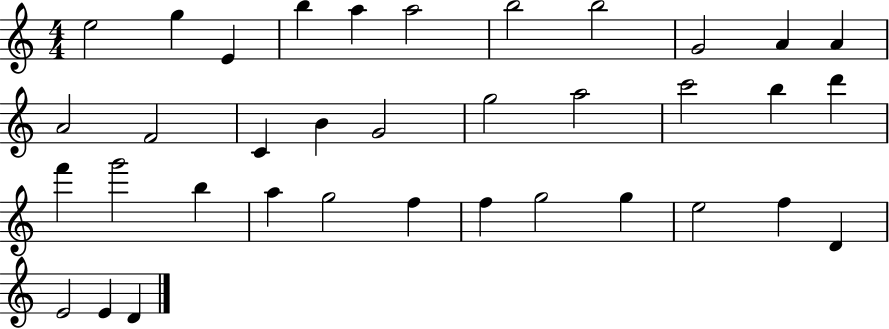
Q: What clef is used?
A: treble